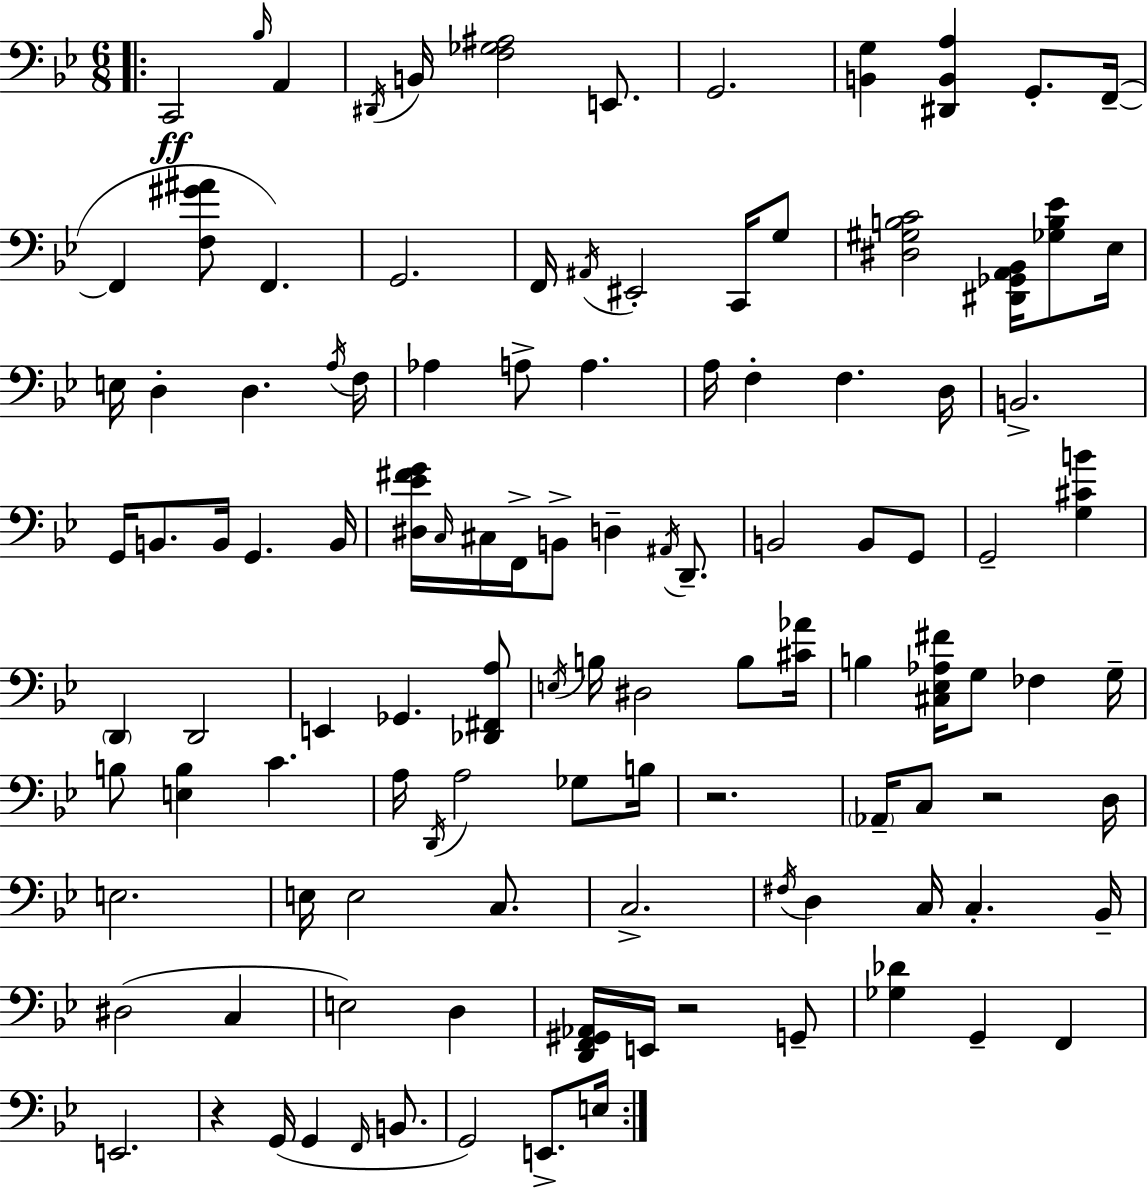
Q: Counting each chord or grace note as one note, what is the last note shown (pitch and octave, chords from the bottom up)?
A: E3